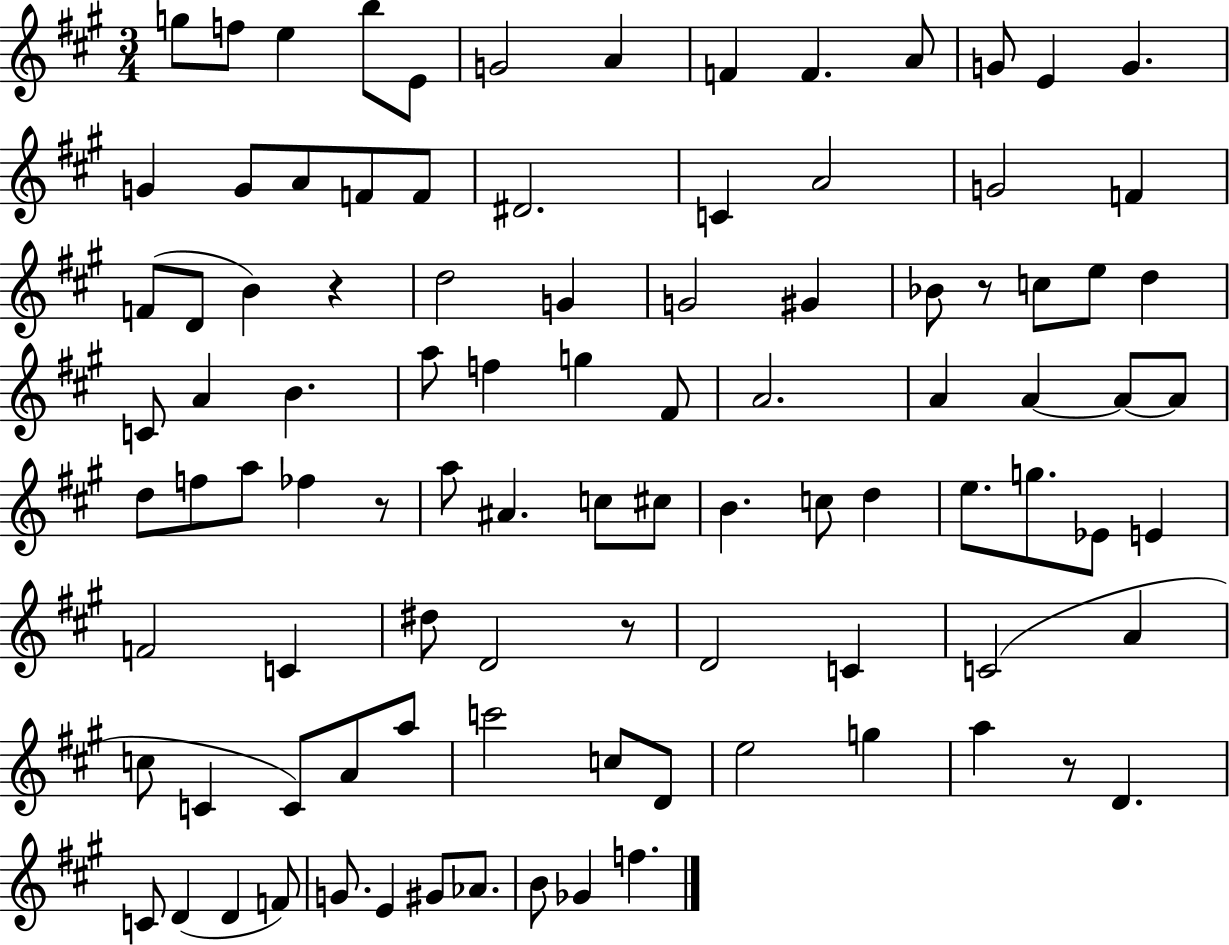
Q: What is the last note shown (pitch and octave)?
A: F5